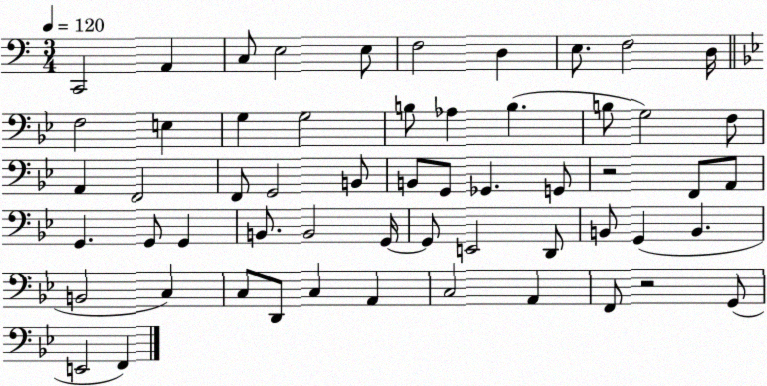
X:1
T:
M:3/4
L:1/8
Q:1/4=120
K:C clef=bass
C,,4 A,,2 | C, E,4 E, | F,4 D,2 | E,3/2 F,4 D,/2 ||
K:Gm clef=bass
F,4 =E,2 | G,2 G,4 | =B, _A,2 (=B,3 | =B, G,4) F, |
A,,2 F,,4 | F,, G,,4 =B,, | =B,, G,, _G,,3 =G,, | z4 F,, A,, |
G,,3 G,, G,,2 | =B,,3/2 =B,,4 G,,/2- | G,, =E,,4 D,, | =B,, (G,,2 =B,,3 |
=B,,4 C,2) | C, D,, C,2 A,,2 | C,4 A,,2 | F,, z4 (G,, |
=E,,4 F,,2) |]